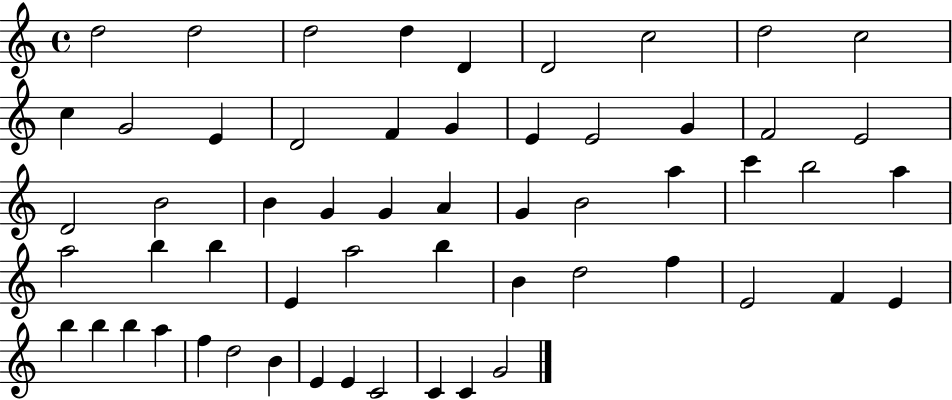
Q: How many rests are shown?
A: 0